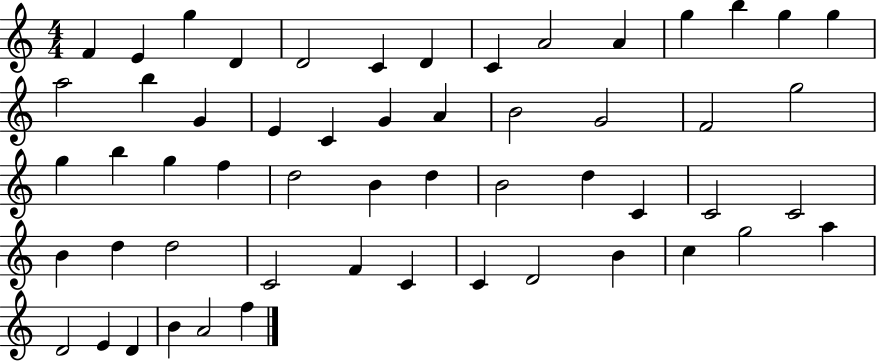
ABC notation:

X:1
T:
M:4/4
L:1/8
K:C
F2 E2 g2 D2 | D4 C2 D2 | C2 A4 A2 | g2 b2 g2 g2 |
a4 b2 G2 | E2 C2 G2 A2 | B4 G4 | F4 g4 |
g2 b2 g2 f2 | d4 B2 d2 | B4 d2 C2 | C4 C4 |
B2 d2 d4 | C4 F2 C2 | C2 D4 B2 | c2 g4 a2 |
D4 E2 D2 | B2 A4 f2 |]